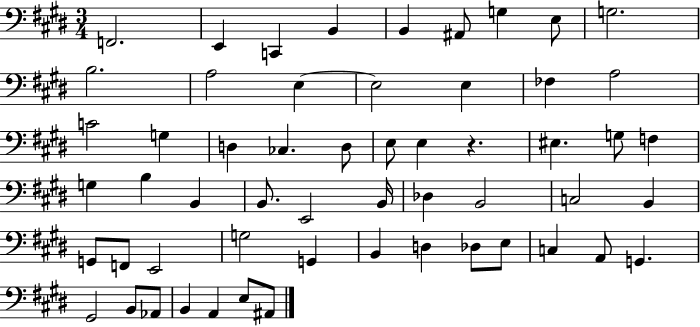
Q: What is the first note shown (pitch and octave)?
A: F2